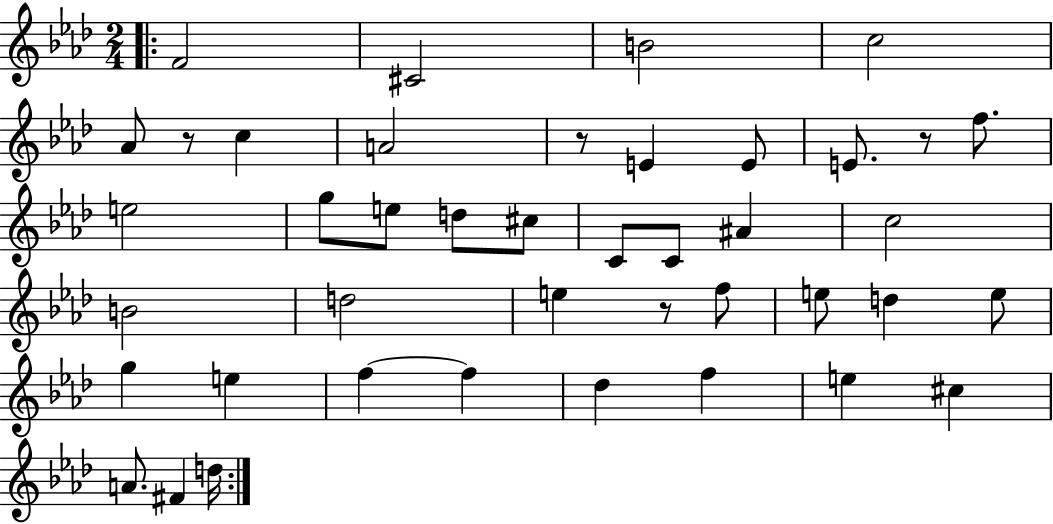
F4/h C#4/h B4/h C5/h Ab4/e R/e C5/q A4/h R/e E4/q E4/e E4/e. R/e F5/e. E5/h G5/e E5/e D5/e C#5/e C4/e C4/e A#4/q C5/h B4/h D5/h E5/q R/e F5/e E5/e D5/q E5/e G5/q E5/q F5/q F5/q Db5/q F5/q E5/q C#5/q A4/e. F#4/q D5/s